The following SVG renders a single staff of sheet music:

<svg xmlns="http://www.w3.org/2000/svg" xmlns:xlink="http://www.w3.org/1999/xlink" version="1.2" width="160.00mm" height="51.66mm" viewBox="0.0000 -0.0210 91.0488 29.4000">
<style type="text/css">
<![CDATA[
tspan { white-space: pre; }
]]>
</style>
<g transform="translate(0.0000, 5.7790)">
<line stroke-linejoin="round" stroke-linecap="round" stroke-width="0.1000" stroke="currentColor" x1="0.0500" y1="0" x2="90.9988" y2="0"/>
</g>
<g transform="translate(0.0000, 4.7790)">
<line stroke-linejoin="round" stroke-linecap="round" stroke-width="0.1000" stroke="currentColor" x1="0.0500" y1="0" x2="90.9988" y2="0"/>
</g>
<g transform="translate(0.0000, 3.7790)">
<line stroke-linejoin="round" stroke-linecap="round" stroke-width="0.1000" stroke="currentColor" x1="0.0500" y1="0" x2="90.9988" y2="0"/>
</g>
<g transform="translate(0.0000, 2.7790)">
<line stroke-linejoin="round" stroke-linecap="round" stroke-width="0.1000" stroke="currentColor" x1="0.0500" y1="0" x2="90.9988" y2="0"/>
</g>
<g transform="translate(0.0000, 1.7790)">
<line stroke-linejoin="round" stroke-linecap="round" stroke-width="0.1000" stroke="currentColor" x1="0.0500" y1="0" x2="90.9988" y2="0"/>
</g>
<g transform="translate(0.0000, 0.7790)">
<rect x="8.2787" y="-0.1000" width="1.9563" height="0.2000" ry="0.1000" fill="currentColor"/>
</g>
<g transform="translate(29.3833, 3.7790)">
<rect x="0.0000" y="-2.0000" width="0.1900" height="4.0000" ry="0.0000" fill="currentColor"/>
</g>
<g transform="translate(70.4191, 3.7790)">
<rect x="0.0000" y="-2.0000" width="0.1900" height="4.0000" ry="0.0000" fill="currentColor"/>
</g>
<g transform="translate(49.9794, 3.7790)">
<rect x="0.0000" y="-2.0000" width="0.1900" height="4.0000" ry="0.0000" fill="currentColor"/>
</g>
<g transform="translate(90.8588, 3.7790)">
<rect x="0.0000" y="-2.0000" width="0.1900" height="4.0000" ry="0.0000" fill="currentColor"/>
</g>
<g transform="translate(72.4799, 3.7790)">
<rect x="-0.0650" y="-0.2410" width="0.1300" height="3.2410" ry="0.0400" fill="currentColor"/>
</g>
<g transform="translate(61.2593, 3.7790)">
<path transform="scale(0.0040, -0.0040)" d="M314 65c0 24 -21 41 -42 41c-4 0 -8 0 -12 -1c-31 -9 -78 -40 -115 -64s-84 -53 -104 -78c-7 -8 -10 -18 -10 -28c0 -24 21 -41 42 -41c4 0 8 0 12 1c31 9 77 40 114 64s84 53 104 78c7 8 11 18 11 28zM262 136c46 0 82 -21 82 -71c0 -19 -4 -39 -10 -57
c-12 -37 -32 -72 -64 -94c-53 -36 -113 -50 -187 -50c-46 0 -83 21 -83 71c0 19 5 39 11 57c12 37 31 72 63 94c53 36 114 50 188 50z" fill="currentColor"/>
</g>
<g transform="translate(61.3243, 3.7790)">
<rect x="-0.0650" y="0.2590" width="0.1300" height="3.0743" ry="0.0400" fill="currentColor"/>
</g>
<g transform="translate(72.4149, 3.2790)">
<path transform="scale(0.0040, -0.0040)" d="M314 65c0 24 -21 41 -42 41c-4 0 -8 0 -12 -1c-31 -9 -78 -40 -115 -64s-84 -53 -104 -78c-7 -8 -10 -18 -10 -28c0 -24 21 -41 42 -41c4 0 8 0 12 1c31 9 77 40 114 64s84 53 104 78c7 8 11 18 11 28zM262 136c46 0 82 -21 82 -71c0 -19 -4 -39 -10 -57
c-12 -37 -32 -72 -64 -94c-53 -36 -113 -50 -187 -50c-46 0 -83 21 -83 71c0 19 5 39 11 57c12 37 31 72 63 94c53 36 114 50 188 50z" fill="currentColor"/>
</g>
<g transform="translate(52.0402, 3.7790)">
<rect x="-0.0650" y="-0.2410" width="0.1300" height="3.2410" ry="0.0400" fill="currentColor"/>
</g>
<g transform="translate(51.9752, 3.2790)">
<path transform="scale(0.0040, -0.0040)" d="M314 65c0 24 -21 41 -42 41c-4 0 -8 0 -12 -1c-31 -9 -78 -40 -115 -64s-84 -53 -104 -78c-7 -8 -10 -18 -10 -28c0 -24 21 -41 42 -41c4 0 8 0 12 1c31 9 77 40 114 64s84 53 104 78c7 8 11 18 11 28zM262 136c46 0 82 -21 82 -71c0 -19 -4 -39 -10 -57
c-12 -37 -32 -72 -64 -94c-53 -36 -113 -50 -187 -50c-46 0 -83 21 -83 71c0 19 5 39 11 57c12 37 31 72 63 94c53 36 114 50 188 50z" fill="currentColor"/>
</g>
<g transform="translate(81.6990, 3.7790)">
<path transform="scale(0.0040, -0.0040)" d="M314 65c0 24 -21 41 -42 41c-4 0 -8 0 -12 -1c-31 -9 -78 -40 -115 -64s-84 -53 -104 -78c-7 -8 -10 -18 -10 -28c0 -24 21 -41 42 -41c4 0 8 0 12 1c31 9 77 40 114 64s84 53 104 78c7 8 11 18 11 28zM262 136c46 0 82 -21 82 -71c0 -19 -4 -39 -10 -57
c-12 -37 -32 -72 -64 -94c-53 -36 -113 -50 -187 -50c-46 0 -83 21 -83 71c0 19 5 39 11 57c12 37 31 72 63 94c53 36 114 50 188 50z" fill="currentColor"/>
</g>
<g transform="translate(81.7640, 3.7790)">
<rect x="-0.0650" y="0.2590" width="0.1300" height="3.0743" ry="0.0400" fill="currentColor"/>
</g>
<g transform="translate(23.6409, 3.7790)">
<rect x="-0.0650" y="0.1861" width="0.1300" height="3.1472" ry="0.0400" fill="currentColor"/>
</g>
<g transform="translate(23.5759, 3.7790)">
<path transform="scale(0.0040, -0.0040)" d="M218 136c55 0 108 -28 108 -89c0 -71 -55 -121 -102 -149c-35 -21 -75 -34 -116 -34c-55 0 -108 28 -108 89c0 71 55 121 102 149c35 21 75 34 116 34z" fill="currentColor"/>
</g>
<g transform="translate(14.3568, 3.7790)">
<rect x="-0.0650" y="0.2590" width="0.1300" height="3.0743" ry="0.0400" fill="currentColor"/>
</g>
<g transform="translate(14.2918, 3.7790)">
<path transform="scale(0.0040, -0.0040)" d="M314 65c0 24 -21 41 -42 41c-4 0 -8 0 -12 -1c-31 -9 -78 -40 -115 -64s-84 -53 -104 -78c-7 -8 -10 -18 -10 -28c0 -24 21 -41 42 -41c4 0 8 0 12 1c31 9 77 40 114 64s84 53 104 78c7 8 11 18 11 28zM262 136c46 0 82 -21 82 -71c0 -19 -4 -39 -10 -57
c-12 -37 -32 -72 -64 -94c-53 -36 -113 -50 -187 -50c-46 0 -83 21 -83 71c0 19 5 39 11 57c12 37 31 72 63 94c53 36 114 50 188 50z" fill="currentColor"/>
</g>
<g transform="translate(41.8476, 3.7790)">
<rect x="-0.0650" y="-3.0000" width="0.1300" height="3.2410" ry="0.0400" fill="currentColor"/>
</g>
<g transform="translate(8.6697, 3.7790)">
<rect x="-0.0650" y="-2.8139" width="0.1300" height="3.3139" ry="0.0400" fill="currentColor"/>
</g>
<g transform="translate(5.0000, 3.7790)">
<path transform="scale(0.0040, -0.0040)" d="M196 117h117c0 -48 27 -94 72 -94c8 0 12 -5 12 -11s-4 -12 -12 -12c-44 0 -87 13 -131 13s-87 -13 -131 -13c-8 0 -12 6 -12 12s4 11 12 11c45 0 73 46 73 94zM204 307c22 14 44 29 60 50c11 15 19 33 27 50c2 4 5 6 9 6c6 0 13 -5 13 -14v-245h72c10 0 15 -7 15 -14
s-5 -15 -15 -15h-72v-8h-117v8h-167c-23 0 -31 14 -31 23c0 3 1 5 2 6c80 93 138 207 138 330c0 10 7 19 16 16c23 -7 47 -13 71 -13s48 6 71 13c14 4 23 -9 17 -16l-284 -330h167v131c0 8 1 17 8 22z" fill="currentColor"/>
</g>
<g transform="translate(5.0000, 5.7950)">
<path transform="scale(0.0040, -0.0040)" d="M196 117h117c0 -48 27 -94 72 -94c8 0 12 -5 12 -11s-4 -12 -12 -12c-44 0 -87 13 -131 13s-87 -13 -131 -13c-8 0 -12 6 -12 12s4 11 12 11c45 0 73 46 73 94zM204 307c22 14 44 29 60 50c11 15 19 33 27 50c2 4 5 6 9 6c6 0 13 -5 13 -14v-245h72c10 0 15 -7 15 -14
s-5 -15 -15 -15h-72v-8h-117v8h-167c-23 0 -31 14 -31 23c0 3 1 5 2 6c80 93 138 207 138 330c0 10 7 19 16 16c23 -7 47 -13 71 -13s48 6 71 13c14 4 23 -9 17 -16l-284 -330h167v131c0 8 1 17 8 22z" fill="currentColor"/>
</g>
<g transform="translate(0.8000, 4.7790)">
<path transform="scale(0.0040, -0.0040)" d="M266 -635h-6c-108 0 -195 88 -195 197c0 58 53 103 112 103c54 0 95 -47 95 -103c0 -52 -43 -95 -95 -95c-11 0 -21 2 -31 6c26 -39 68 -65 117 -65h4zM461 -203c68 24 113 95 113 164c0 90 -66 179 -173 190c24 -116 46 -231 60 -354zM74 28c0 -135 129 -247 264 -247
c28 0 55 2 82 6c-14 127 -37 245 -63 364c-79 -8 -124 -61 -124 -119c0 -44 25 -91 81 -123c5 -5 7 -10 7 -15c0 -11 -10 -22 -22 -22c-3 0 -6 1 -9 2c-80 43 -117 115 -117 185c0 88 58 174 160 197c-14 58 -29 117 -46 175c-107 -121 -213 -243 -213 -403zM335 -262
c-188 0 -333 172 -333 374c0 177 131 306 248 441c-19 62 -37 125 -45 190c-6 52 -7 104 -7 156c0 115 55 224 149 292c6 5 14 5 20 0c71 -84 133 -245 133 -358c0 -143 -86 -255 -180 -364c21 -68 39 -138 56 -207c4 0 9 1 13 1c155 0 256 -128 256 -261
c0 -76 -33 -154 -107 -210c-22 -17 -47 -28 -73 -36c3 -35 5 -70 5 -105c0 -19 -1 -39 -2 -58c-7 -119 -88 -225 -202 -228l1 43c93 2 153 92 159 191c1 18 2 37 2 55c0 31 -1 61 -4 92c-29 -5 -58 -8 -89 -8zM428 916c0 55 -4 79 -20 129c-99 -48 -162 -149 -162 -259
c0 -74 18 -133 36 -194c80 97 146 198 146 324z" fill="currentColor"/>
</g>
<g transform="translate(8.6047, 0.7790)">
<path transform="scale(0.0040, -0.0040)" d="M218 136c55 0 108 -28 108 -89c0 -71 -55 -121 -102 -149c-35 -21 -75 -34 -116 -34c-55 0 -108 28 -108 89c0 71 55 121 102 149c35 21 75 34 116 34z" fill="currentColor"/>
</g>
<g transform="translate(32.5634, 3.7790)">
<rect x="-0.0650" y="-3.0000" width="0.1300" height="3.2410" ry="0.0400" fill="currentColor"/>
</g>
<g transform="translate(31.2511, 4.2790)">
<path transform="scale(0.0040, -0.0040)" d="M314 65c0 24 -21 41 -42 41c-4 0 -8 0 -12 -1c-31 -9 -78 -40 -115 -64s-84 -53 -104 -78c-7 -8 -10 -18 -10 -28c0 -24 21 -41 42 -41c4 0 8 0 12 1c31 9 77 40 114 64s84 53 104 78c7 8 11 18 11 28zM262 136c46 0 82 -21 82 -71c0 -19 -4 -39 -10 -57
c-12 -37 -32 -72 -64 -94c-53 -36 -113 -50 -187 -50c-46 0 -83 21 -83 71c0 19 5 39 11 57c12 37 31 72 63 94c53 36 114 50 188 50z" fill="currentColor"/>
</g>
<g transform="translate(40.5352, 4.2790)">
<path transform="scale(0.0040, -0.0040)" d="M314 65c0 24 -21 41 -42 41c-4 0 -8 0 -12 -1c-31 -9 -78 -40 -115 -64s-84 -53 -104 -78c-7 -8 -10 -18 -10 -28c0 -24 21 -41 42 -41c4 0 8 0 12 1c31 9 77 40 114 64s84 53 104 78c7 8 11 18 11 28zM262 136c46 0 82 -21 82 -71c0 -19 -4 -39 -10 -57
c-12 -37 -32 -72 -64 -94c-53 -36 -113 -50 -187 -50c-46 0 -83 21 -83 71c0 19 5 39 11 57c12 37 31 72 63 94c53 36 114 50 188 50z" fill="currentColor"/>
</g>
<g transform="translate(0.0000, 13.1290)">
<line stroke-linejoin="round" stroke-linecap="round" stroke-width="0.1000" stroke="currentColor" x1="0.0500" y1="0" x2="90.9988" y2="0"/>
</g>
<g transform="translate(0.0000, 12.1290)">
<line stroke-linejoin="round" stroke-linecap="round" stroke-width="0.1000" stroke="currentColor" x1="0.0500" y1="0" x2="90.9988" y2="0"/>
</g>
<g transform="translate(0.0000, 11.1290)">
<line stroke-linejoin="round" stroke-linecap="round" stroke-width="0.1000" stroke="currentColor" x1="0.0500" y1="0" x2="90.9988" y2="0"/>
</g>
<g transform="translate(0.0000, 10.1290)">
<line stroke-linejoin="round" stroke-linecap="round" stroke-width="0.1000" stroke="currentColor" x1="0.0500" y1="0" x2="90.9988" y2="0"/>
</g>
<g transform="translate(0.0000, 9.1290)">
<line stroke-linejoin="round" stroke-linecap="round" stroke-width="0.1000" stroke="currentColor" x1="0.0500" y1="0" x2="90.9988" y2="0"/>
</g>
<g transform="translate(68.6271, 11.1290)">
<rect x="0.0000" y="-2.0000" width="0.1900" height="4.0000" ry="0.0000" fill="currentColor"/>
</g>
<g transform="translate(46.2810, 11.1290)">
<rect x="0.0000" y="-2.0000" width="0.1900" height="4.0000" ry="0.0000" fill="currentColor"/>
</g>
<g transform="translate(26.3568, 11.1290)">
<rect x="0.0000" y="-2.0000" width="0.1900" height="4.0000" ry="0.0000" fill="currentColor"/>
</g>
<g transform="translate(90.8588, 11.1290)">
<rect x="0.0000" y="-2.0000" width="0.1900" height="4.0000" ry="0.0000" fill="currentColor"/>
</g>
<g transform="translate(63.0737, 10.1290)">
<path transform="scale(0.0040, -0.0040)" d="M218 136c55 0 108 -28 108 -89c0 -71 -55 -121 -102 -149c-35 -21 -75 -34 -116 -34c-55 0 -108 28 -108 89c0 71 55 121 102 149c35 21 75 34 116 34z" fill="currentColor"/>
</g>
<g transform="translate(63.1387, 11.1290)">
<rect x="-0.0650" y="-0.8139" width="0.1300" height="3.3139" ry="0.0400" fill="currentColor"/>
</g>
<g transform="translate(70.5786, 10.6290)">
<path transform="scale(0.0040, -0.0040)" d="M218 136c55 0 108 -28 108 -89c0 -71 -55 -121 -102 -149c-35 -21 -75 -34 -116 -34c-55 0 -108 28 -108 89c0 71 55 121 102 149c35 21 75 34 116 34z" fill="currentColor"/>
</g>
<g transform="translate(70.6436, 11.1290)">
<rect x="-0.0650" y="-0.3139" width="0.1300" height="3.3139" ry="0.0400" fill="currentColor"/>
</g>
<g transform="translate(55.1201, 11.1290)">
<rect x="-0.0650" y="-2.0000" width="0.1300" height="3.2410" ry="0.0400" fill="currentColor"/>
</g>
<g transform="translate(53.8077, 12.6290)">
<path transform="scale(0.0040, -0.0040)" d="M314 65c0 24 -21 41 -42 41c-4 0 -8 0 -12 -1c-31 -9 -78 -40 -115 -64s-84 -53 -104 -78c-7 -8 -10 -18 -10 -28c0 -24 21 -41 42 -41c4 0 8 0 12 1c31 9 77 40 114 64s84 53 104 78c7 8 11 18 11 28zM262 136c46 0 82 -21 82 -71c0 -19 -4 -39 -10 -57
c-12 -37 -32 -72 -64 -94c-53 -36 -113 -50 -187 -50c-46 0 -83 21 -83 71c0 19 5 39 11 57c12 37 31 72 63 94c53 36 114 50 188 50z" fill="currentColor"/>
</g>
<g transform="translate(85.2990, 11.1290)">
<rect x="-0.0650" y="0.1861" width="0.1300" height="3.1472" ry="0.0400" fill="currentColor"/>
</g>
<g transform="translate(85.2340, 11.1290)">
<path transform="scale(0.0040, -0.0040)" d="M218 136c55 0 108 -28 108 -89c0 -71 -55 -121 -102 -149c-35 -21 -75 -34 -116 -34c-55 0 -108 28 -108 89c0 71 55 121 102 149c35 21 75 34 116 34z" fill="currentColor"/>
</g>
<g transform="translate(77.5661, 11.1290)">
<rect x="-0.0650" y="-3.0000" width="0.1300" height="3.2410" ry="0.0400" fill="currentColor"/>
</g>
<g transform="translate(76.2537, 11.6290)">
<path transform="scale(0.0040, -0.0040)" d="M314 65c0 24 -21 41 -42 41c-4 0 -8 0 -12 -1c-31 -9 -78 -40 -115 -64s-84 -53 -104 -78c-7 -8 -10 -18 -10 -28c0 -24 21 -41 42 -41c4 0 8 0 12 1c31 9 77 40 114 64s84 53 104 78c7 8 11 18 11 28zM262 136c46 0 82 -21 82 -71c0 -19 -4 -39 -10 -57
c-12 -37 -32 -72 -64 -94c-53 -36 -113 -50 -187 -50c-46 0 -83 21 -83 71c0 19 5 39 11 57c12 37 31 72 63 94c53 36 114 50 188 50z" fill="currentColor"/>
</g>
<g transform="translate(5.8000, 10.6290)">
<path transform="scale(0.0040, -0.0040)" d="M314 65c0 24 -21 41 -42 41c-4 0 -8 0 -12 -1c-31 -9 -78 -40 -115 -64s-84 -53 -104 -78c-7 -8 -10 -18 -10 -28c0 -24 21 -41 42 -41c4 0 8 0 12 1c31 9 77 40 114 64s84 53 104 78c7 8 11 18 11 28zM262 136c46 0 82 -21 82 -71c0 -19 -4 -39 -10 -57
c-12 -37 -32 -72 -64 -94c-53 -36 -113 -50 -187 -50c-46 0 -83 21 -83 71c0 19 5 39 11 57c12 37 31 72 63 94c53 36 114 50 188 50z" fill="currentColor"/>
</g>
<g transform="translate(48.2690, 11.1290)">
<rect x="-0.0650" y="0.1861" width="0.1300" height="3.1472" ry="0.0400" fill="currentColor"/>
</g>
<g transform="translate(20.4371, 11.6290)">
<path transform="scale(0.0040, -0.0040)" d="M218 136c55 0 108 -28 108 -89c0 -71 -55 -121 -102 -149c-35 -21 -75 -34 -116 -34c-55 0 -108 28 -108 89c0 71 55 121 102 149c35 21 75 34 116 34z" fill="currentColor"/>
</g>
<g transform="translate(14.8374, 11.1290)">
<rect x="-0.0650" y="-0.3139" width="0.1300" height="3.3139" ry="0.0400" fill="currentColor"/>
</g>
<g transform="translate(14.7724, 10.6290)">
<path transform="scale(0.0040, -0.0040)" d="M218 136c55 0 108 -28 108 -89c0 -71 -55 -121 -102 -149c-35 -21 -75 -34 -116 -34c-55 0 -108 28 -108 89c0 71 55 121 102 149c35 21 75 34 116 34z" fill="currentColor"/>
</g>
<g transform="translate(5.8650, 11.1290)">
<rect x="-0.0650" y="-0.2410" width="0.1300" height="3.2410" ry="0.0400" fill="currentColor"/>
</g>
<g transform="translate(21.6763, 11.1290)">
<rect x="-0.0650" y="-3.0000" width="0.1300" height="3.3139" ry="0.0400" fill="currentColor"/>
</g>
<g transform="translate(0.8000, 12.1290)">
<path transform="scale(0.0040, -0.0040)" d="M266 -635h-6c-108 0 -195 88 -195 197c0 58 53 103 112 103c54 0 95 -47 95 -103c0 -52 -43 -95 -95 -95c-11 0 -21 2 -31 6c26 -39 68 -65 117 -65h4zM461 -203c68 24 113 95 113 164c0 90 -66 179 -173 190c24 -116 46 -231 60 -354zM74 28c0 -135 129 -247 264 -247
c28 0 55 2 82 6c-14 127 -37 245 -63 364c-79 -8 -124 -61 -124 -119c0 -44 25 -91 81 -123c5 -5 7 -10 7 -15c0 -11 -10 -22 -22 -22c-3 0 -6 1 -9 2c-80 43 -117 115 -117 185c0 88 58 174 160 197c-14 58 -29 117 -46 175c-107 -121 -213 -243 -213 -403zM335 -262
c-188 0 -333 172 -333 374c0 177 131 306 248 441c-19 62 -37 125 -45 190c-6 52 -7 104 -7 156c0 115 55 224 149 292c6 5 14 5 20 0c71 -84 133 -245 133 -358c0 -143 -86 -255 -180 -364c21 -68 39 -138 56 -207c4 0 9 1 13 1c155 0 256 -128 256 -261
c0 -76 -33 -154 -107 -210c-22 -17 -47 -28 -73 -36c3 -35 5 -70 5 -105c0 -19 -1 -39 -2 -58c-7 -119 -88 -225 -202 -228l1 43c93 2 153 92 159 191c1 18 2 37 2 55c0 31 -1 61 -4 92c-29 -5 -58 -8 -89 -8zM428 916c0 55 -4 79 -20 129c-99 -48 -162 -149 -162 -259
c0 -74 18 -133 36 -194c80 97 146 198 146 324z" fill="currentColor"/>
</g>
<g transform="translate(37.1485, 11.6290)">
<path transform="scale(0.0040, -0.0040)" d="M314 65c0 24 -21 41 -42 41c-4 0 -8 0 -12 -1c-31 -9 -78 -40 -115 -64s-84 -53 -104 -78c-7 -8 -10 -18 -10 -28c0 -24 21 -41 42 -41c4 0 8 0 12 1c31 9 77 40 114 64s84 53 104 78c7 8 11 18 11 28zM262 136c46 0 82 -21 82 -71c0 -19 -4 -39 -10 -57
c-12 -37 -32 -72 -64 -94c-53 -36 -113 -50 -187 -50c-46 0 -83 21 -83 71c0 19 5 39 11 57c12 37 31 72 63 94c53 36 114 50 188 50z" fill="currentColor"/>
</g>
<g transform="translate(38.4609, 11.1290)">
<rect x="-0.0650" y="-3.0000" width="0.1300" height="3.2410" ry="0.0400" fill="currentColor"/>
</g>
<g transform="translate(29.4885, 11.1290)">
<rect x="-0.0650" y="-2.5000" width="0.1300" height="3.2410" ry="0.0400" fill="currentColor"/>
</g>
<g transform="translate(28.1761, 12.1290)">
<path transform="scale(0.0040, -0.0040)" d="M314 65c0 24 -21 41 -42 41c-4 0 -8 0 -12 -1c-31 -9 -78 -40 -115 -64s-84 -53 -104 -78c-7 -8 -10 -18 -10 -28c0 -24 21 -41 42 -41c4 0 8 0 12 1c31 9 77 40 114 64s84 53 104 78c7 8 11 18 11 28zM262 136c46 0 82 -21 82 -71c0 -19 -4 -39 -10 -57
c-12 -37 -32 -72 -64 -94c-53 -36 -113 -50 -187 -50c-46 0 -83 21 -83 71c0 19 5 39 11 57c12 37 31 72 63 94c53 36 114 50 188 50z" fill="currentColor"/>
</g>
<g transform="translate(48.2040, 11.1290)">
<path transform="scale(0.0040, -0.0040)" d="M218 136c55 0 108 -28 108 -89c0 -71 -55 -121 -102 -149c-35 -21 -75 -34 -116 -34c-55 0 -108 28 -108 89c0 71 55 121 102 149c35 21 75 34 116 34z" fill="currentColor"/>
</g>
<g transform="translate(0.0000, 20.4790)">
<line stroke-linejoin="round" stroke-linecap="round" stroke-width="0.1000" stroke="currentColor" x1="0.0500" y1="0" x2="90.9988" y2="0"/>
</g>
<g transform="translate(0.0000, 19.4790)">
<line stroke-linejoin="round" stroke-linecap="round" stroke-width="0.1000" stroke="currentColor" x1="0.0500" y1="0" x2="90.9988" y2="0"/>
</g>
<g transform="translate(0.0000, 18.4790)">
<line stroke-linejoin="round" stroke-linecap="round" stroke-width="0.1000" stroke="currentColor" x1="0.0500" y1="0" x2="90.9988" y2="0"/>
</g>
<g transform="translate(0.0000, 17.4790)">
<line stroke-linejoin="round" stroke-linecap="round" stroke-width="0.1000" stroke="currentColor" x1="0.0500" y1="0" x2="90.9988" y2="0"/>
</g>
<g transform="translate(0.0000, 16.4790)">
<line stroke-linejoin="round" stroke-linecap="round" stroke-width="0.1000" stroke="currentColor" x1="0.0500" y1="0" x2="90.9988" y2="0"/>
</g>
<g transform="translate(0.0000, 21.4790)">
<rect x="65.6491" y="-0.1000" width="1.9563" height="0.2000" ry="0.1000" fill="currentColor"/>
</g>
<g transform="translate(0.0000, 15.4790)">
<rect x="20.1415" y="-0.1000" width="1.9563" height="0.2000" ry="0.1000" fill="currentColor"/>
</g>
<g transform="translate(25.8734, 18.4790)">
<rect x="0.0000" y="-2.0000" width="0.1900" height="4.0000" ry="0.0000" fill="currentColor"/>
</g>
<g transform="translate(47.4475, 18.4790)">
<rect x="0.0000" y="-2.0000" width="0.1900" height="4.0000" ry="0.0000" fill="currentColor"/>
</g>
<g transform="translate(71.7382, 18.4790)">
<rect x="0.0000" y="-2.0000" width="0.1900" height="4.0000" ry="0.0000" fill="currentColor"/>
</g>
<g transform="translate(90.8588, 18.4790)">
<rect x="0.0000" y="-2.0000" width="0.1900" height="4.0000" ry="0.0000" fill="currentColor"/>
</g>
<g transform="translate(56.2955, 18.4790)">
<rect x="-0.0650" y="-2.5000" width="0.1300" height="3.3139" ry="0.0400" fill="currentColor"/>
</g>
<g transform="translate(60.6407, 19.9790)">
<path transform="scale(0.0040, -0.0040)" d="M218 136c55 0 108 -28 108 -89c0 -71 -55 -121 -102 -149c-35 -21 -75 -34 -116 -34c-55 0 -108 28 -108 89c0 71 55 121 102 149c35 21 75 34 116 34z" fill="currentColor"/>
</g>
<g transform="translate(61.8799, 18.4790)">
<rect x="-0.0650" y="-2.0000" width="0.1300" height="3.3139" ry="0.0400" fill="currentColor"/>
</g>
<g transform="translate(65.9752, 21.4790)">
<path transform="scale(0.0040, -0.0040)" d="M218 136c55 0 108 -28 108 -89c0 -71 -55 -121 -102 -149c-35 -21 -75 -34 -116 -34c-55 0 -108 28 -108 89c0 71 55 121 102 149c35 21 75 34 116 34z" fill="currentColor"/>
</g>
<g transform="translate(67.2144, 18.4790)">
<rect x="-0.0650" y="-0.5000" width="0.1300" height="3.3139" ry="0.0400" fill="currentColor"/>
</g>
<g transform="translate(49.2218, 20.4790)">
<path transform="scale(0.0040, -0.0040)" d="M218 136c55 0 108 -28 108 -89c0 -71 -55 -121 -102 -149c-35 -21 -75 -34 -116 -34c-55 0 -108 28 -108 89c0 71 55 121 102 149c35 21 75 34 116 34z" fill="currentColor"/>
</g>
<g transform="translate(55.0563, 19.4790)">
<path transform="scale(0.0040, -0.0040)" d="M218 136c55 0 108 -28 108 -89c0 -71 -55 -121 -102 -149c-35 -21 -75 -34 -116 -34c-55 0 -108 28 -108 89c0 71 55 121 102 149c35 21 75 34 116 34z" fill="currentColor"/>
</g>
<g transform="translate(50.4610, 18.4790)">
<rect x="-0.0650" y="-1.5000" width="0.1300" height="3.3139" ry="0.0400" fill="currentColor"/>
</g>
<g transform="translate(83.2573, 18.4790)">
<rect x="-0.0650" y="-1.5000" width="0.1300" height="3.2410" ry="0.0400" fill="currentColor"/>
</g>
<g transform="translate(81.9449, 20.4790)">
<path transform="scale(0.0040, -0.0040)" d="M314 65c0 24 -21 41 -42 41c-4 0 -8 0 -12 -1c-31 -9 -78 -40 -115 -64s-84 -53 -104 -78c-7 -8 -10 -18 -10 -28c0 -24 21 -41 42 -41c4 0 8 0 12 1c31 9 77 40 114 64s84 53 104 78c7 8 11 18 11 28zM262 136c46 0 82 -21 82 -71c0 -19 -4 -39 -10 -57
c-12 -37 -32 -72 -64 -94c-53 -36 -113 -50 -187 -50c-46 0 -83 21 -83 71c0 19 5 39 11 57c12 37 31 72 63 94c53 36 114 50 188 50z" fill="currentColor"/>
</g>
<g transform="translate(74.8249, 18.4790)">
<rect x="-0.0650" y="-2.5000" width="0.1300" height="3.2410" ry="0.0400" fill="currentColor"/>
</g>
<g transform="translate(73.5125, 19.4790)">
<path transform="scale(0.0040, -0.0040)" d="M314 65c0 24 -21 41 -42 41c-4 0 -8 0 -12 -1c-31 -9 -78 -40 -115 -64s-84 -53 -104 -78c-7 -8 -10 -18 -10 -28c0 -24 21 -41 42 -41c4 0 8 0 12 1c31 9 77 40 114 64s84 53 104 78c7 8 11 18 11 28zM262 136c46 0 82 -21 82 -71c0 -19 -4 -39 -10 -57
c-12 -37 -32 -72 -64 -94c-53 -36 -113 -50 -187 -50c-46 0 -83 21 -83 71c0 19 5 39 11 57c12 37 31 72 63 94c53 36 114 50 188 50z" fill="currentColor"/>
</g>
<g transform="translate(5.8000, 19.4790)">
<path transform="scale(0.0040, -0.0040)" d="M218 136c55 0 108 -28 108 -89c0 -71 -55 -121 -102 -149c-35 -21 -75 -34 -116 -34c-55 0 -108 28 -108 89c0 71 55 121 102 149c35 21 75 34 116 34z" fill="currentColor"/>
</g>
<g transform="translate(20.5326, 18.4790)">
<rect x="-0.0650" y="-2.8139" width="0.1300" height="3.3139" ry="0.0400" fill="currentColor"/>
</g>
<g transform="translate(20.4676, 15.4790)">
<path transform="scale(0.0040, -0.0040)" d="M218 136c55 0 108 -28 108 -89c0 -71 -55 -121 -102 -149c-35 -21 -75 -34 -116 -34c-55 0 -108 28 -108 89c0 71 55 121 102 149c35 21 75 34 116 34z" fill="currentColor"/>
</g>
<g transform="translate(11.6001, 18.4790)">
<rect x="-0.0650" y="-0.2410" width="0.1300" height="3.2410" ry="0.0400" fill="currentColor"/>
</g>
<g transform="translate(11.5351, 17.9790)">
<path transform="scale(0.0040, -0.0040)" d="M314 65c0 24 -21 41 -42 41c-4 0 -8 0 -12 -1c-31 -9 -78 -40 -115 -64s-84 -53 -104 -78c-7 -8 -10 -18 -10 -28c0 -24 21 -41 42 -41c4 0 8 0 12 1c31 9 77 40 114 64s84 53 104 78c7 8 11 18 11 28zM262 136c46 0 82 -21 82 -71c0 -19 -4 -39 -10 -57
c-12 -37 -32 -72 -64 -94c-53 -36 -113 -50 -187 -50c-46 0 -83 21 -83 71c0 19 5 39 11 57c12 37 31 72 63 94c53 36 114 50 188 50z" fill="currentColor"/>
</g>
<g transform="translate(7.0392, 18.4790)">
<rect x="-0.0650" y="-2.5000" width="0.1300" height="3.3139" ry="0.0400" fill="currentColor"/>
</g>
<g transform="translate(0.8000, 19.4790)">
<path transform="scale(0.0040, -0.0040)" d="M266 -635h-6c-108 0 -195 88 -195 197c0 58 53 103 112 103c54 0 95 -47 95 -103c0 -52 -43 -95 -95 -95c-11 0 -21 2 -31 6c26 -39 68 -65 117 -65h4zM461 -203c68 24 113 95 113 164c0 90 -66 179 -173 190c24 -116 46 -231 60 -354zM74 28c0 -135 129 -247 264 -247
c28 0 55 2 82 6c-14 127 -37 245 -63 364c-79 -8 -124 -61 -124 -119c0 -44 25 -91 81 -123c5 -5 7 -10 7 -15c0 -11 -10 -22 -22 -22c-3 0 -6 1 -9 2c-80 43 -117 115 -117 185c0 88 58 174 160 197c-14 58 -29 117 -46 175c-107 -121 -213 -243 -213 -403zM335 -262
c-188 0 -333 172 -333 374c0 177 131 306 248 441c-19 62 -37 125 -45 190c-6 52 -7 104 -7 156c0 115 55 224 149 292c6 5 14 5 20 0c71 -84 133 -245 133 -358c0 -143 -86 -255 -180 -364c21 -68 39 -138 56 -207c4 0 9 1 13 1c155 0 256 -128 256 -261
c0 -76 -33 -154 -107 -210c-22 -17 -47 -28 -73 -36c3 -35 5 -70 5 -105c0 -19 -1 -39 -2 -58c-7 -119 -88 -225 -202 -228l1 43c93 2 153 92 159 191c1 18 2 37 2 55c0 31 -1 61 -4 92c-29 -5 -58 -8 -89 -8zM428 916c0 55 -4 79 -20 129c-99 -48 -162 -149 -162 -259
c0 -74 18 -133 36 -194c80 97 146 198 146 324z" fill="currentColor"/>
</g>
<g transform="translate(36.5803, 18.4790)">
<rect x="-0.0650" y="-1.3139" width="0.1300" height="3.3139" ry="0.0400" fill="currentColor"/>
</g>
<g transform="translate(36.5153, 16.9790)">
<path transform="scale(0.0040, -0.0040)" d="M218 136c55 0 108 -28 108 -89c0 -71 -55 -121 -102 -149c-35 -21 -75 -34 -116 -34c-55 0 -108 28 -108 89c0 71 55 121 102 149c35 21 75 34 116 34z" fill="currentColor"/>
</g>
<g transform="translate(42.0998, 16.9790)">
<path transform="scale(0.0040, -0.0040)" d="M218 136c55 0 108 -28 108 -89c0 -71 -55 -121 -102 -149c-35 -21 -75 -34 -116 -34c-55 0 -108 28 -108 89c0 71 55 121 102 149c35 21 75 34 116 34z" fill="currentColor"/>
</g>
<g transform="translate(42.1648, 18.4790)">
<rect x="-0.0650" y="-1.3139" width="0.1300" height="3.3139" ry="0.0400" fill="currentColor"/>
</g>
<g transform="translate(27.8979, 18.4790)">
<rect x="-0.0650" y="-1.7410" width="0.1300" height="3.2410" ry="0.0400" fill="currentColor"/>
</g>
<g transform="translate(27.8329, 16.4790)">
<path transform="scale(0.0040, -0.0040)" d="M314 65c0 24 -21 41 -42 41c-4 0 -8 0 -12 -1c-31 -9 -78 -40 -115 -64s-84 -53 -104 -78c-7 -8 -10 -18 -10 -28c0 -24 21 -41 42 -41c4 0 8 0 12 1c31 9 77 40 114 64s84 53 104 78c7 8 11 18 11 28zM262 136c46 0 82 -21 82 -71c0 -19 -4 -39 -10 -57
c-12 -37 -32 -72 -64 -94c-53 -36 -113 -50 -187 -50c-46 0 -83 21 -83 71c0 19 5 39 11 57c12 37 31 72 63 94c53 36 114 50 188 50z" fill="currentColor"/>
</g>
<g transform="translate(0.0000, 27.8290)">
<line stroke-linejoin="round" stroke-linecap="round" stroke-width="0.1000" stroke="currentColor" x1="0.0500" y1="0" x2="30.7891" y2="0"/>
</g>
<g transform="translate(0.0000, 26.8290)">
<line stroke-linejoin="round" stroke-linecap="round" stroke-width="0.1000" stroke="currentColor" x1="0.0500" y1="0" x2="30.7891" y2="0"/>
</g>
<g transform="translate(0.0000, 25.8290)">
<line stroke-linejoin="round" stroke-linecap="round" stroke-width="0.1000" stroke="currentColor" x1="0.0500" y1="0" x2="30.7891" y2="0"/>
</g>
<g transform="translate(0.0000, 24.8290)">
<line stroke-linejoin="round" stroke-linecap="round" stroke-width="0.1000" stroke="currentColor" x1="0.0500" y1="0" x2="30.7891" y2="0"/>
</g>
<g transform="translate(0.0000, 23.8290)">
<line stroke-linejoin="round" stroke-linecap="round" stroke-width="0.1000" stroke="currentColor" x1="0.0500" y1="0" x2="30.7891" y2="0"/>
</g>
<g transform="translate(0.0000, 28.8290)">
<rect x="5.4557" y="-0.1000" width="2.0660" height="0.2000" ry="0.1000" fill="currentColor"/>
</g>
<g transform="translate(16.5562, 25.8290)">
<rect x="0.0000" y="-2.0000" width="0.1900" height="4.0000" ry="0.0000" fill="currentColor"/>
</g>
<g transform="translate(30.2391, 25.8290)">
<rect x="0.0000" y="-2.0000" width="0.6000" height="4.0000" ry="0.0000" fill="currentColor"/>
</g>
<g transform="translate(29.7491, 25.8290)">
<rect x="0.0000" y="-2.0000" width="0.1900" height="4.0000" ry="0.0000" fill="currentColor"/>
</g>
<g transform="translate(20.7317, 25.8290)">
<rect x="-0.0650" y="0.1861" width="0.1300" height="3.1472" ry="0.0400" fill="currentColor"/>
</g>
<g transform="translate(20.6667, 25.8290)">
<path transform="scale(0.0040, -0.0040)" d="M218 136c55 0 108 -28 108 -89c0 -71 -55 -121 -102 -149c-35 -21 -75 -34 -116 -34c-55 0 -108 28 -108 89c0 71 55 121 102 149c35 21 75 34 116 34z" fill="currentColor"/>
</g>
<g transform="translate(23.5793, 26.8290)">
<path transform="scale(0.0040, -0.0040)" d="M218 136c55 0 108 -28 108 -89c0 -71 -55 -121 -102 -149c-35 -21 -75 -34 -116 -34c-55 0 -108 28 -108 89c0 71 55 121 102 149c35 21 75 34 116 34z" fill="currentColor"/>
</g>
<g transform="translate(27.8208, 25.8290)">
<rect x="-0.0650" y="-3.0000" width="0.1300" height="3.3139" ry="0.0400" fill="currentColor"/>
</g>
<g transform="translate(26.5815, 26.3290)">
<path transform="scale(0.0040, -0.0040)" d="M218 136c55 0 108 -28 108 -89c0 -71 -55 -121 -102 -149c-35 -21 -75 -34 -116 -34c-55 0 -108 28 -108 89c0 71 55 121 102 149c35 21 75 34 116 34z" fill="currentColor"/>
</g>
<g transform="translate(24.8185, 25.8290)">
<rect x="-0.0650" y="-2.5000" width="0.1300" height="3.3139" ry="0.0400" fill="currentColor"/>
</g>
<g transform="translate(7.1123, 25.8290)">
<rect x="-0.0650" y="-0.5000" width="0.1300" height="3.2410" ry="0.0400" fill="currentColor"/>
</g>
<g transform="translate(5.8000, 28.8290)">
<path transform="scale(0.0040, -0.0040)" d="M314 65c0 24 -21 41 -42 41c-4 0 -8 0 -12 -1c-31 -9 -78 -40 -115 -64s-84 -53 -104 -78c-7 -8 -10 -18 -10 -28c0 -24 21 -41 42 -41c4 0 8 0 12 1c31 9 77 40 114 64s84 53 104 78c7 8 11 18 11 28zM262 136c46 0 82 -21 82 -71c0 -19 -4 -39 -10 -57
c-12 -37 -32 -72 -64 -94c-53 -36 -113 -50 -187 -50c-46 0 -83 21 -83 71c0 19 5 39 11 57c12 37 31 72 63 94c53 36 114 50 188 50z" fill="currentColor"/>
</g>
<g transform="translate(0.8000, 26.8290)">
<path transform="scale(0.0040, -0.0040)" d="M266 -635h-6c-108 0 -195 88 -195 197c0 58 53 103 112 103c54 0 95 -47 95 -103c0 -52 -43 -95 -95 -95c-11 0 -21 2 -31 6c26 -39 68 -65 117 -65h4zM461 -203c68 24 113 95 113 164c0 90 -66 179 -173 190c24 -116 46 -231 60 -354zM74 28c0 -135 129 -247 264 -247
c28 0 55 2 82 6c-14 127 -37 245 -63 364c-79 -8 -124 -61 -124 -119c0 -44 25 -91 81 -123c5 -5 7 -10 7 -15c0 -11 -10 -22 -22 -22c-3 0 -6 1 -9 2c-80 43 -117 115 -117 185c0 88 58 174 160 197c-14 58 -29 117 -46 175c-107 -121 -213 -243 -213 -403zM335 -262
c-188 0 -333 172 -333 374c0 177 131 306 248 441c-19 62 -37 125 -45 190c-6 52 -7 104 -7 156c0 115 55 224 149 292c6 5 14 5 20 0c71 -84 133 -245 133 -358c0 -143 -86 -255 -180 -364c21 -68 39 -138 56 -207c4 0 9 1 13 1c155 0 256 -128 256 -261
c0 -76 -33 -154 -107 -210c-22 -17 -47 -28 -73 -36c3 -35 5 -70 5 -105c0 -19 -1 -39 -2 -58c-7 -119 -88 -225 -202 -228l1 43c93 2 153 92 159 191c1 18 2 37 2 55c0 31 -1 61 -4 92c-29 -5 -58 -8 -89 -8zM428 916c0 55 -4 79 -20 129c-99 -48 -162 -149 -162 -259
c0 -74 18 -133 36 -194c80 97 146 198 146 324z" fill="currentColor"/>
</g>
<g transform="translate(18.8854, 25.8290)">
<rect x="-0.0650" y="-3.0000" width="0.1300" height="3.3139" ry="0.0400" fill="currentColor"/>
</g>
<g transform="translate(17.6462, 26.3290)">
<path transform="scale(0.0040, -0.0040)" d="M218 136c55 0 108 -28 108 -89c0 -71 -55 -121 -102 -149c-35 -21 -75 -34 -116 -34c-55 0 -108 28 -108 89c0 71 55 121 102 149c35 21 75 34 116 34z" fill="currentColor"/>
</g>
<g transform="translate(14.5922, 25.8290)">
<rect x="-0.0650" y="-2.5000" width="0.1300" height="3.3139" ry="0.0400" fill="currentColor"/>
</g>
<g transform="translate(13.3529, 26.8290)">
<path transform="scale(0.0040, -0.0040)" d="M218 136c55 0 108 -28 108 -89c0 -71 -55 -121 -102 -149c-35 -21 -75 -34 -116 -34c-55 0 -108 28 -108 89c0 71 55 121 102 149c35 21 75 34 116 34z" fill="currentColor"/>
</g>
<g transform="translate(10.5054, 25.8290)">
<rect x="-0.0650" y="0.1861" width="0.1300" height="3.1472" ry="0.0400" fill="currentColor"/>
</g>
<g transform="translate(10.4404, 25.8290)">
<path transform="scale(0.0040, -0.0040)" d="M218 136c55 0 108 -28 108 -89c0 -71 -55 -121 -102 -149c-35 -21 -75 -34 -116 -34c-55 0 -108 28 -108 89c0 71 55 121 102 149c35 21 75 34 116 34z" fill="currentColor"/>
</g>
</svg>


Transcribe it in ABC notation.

X:1
T:
M:4/4
L:1/8
K:C
a2 B4 B2 | A4 A4 | c4 B4 | c4 B4 |
c4 c2 A2 | G4 A4 | B2 F4 d2 | c2 A4 B2 |
G2 c4 a2 | f4 e2 e2 | E2 G2 F2 C2 | G4 E4 |
C4 B2 G2 | A2 B2 G2 A2 |]